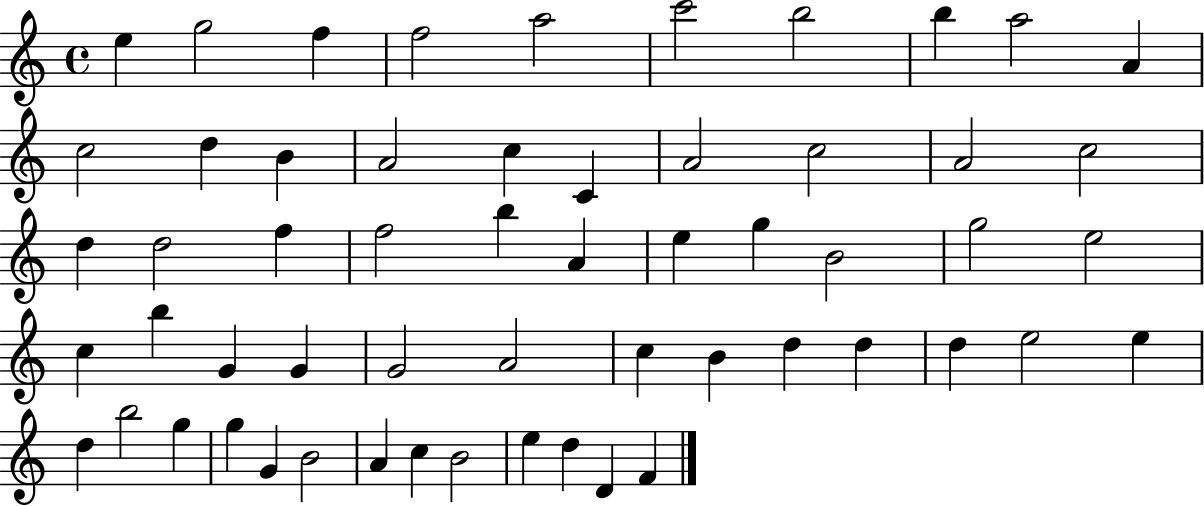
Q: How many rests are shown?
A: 0